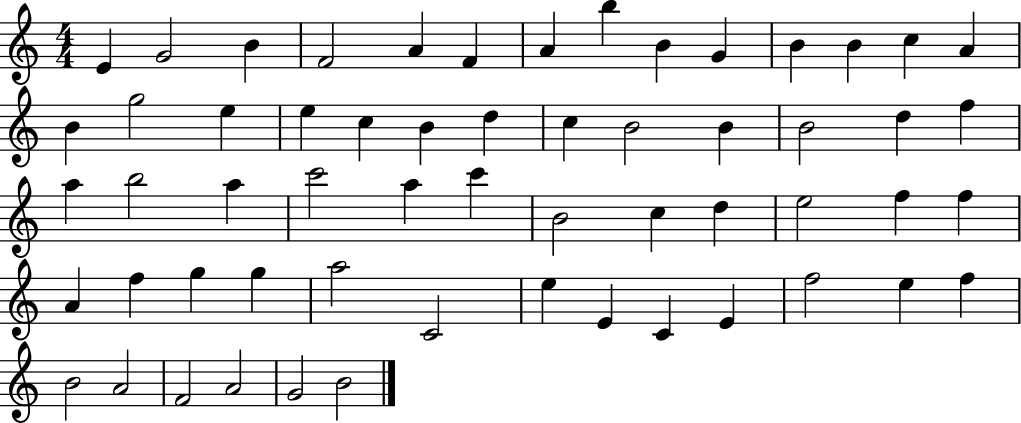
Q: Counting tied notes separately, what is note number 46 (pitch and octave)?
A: E5